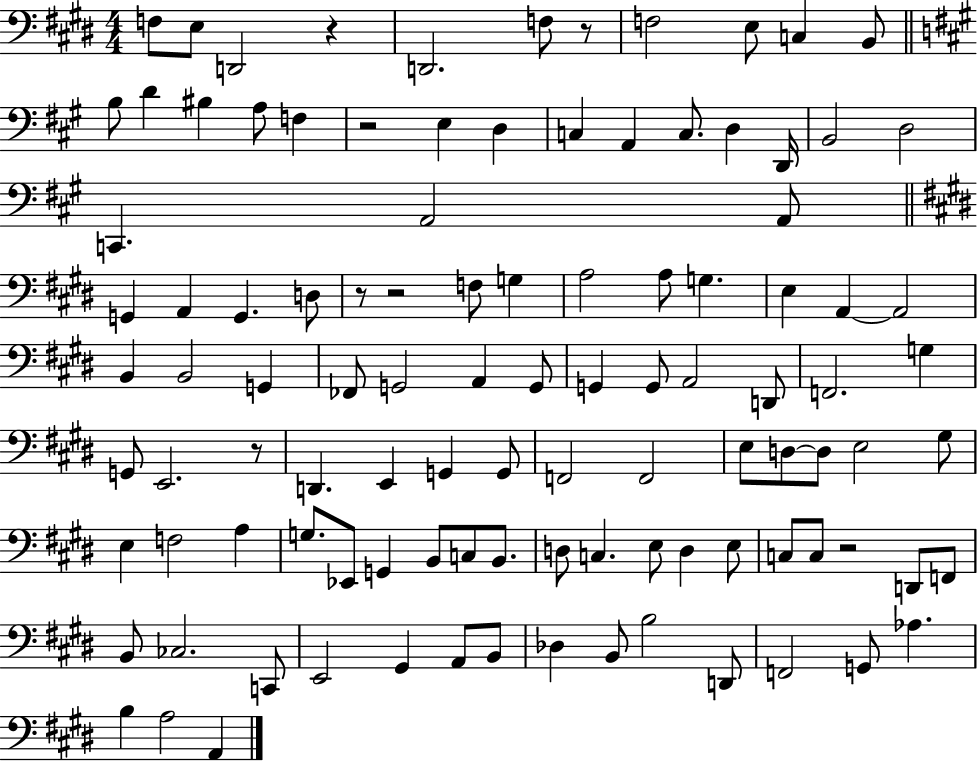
X:1
T:
M:4/4
L:1/8
K:E clef=bass
=F, E, =D,,4 z2 | =D,,6 =F, z | =F,4 E, =C,2 B,, ||
K:A clef=bass
B, D2 ^B,2 A, =F,2 | z4 E,2 D,2 | =C,2 A,,2 =C,3/2 D,2 D,,/2 | B,,4 D,4 |
=C,,3 A,,4 A,, ||
K:E clef=bass
=G,,2 A,,2 =G,,3 =D, | z z4 =F, =G,2 | A,4 A, =G,3 | E,2 A,,2- A,,4 |
B,,2 B,,4 =G,,2 | _F,, =G,,4 A,,2 =G,, | =G,,2 =G,, A,,4 =D,, | =F,,6 =G,2 |
=G,, E,,6 z | =D,,3 E,,2 =G,,2 =G,, | =F,,4 =F,,4 | E, =D,- =D, E,4 G, |
E,2 =F,4 A,2 | =G,3/2 _E,, =G,,2 B,, =C, B,,3/2 | =D, =C,3 E, =D,2 E, | =C, =C, z4 =D,, =F,, |
B,, _C,6 =C,, | E,,4 G,,2 A,, B,, | _D,2 B,, B,4 =D,, | =F,,4 =G,, _A,3 |
B,2 A,4 A,,2 |]